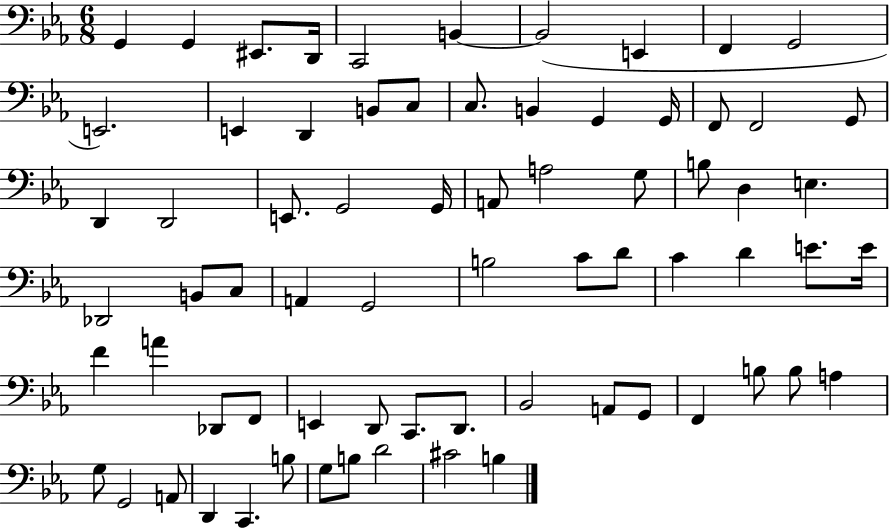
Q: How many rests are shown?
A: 0